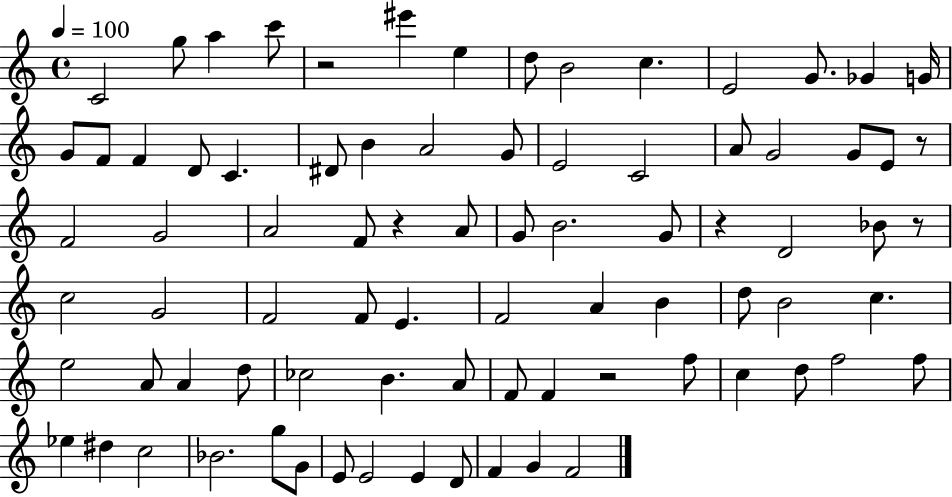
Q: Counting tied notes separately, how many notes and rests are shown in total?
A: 82